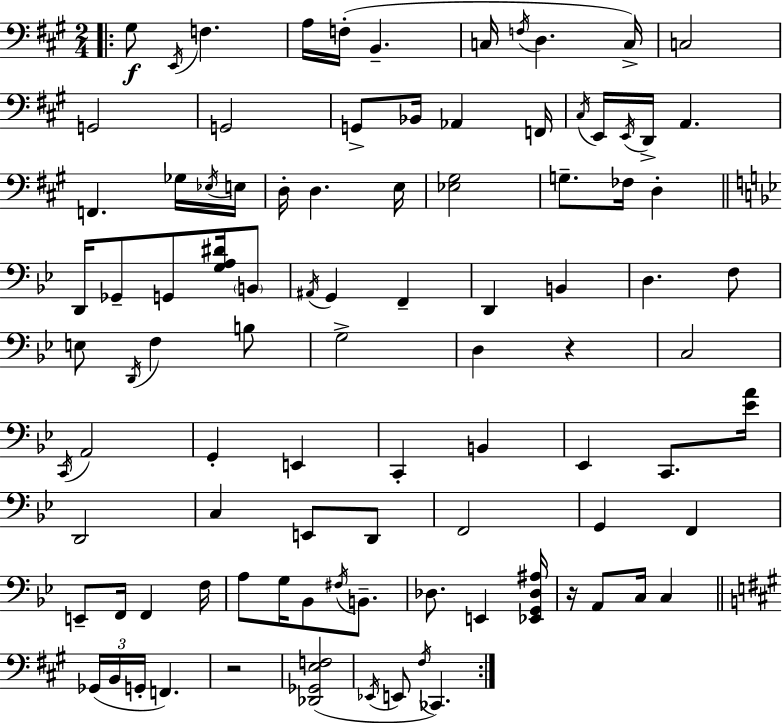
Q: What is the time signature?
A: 2/4